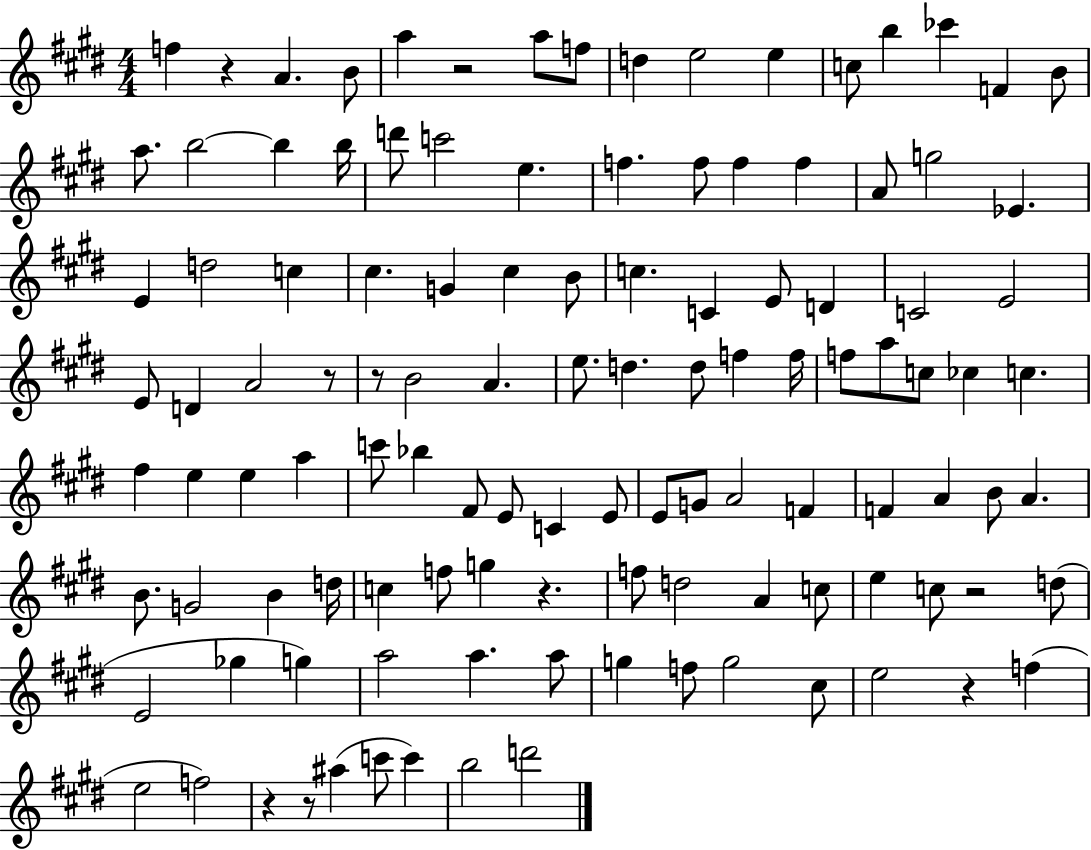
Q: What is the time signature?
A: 4/4